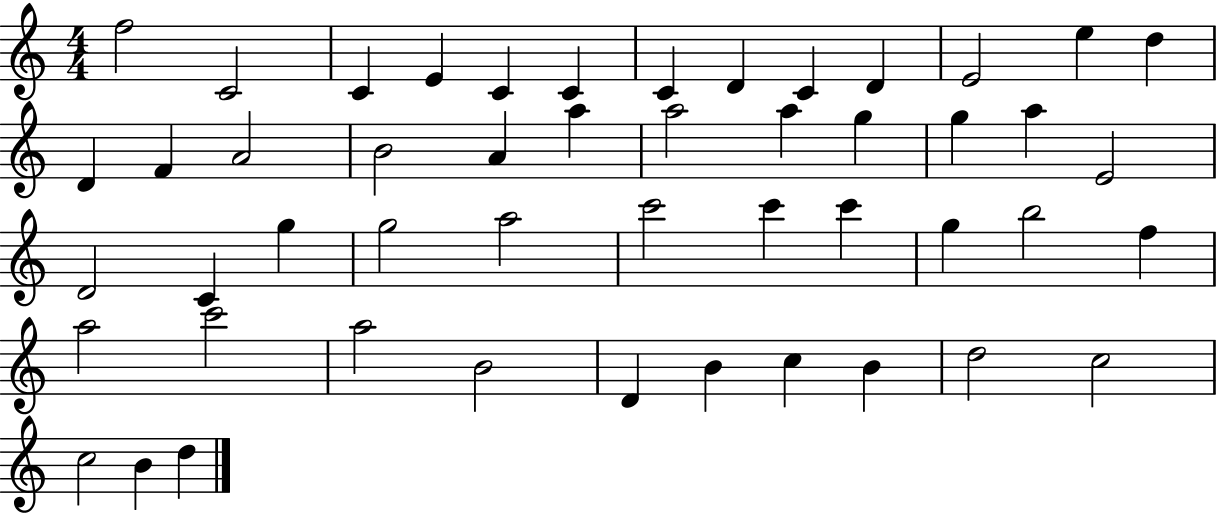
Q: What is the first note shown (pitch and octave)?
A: F5